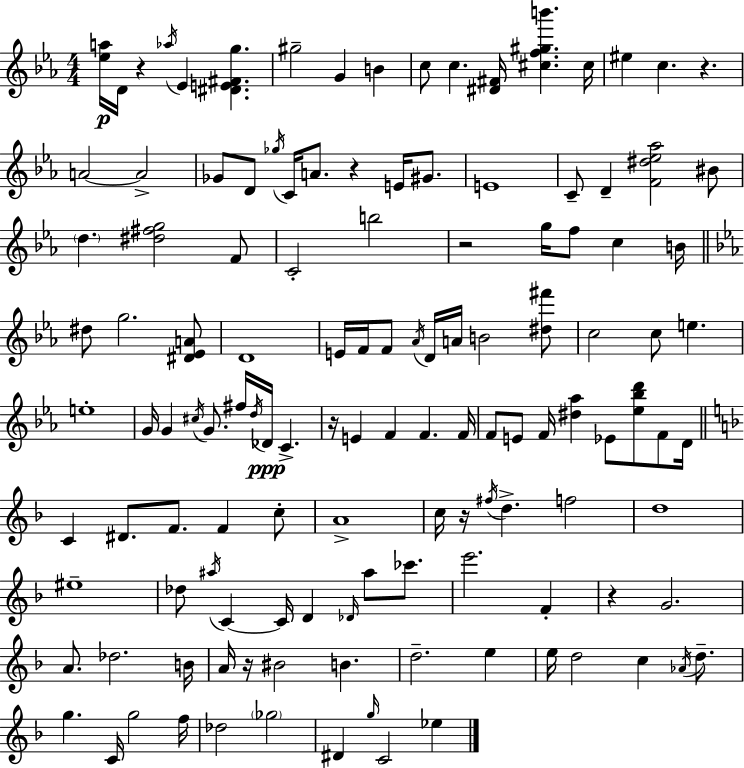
{
  \clef treble
  \numericTimeSignature
  \time 4/4
  \key c \minor
  <ees'' a''>16\p d'16 r4 \acciaccatura { aes''16 } ees'4 <dis' e' fis' g''>4. | gis''2-- g'4 b'4 | c''8 c''4. <dis' fis'>16 <cis'' f'' gis'' b'''>4. cis''16 | eis''4 c''4. r4. | \break a'2~ a'2-> | ges'8 d'8 \acciaccatura { ges''16 } c'16 a'8. r4 e'16 gis'8. | e'1 | c'8-- d'4-- <f' dis'' ees'' aes''>2 bis'8 | \break \parenthesize d''4. <dis'' fis'' g''>2 f'8 | c'2-. b''2 | r2 g''16 f''8 c''4 b'16 | \bar "||" \break \key ees \major dis''8 g''2. <dis' ees' a'>8 | d'1 | e'16 f'16 f'8 \acciaccatura { aes'16 } d'16 a'16 b'2 <dis'' fis'''>8 | c''2 c''8 e''4. | \break e''1-. | g'16 g'4 \acciaccatura { cis''16 } g'8. fis''16 \acciaccatura { d''16 } des'16\ppp c'4.-> | r16 e'4 f'4 f'4. f'16 | f'8 e'8 f'16 <dis'' aes''>4 ees'8 <ees'' bes'' d'''>8 f'8 d'16 | \break \bar "||" \break \key f \major c'4 dis'8. f'8. f'4 c''8-. | a'1-> | c''16 r16 \acciaccatura { fis''16 } d''4.-> f''2 | d''1 | \break eis''1-- | des''8 \acciaccatura { ais''16 } c'4~ c'16 d'4 \grace { des'16 } ais''8 ces'''8. | e'''2. f'4-. | r4 g'2. | \break a'8. des''2. b'16 | a'16 r16 bis'2 b'4. | d''2.-- e''4 | e''16 d''2 c''4 \acciaccatura { aes'16 } d''8.-- | \break g''4. c'16 g''2 f''16 | des''2 \parenthesize ges''2 | dis'4 \grace { g''16 } c'2 ees''4 | \bar "|."
}